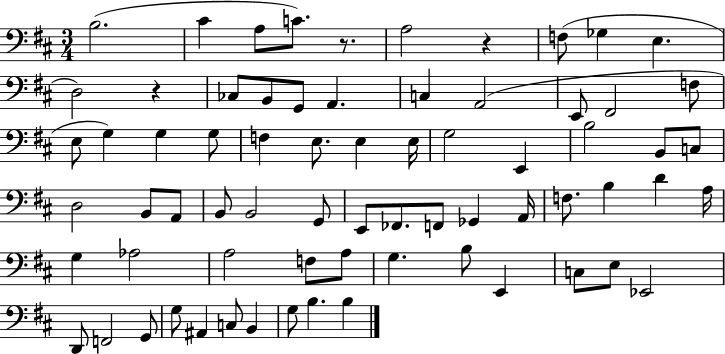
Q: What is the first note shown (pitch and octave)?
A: B3